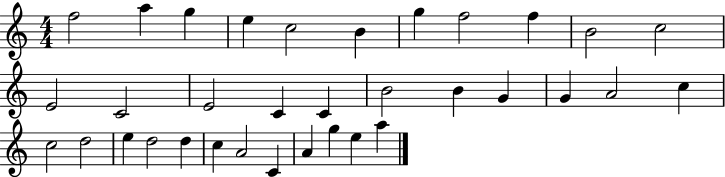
{
  \clef treble
  \numericTimeSignature
  \time 4/4
  \key c \major
  f''2 a''4 g''4 | e''4 c''2 b'4 | g''4 f''2 f''4 | b'2 c''2 | \break e'2 c'2 | e'2 c'4 c'4 | b'2 b'4 g'4 | g'4 a'2 c''4 | \break c''2 d''2 | e''4 d''2 d''4 | c''4 a'2 c'4 | a'4 g''4 e''4 a''4 | \break \bar "|."
}